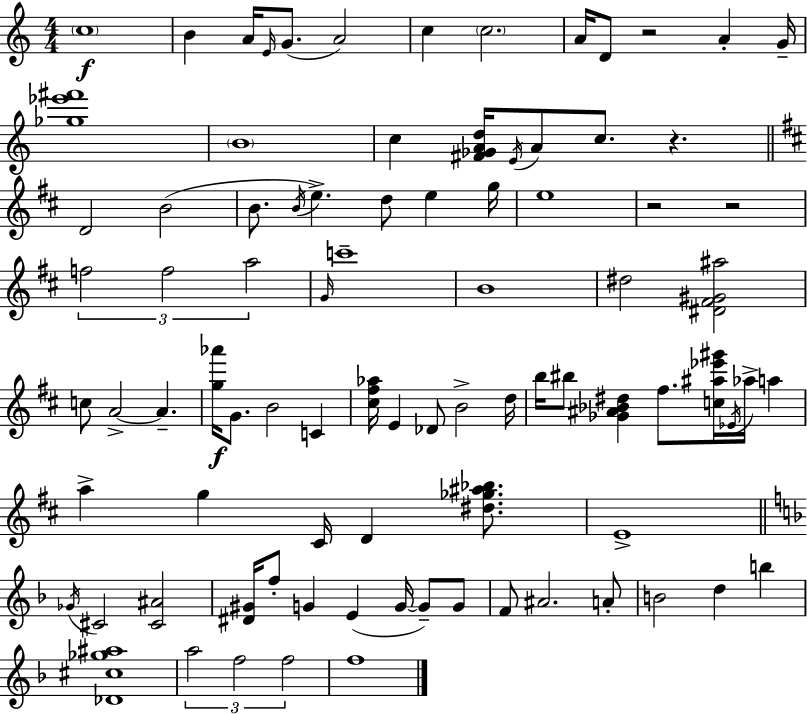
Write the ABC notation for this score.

X:1
T:
M:4/4
L:1/8
K:Am
!f!c8 | B2 A/2 {E/2} (G3/2 A4) | c2 c6 | A/2 D z4 .A2 !tenuto!G/2 |
[_g_e'^f']8 | B8 | c2 [^F_GAd]/2 {/E/2} A c3/2 z3 ||
K:D
D4 (B4 | B3/2 {/B/2} !accent!e3) d e2 g/2 | e8 | z4 z4 |
(3=f4 =f4 a4 | {G/2} !tenuto!=c'8 | B8 | ^d4 [^DF^G^a]4 |
=c !accent!A4- !tenuto!A3 | !f![g_a']/2 G3/2 B4 =C2 | [cf_a]/2 E2 _D !accent!B4 =d/2 | b/2 ^b [_G^A_B^d]2 f3/2 [=c^a_e'^g']/2 {/_E/2} !accent!_a/2 =a2 |
!accent!a2 g2 C/2 D2 [^d_g^a_b]3/2 | !accent!E8 ||
K:F
{/_G/2} ^C4 [^C^A]4 | [^D^G]/2 .f =G2 (E2 =G/2- !tenuto!=G) =G | F ^A6 .=A | =B4 d2 =b2 |
[_D^c_g^a]8 | (3a4 f4 f4 | f8 |]